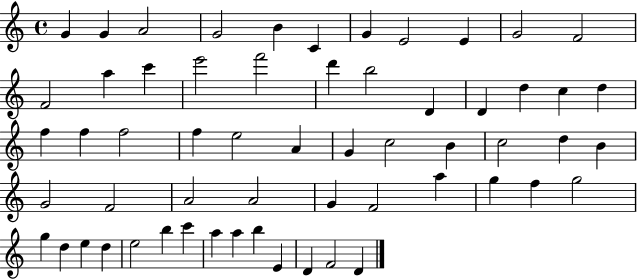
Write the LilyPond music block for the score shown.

{
  \clef treble
  \time 4/4
  \defaultTimeSignature
  \key c \major
  g'4 g'4 a'2 | g'2 b'4 c'4 | g'4 e'2 e'4 | g'2 f'2 | \break f'2 a''4 c'''4 | e'''2 f'''2 | d'''4 b''2 d'4 | d'4 d''4 c''4 d''4 | \break f''4 f''4 f''2 | f''4 e''2 a'4 | g'4 c''2 b'4 | c''2 d''4 b'4 | \break g'2 f'2 | a'2 a'2 | g'4 f'2 a''4 | g''4 f''4 g''2 | \break g''4 d''4 e''4 d''4 | e''2 b''4 c'''4 | a''4 a''4 b''4 e'4 | d'4 f'2 d'4 | \break \bar "|."
}